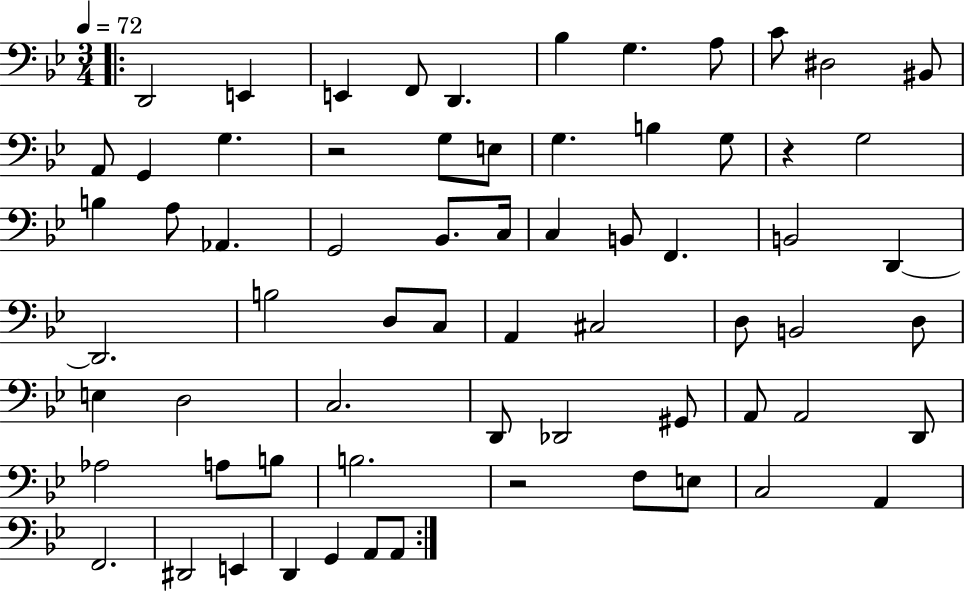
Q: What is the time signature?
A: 3/4